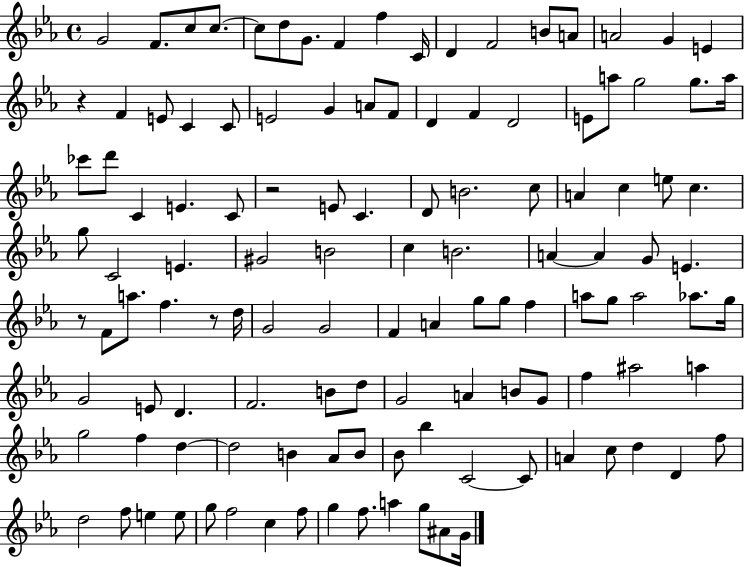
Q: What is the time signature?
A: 4/4